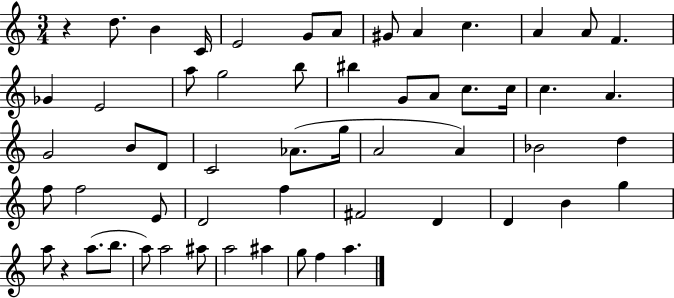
R/q D5/e. B4/q C4/s E4/h G4/e A4/e G#4/e A4/q C5/q. A4/q A4/e F4/q. Gb4/q E4/h A5/e G5/h B5/e B#5/q G4/e A4/e C5/e. C5/s C5/q. A4/q. G4/h B4/e D4/e C4/h Ab4/e. G5/s A4/h A4/q Bb4/h D5/q F5/e F5/h E4/e D4/h F5/q F#4/h D4/q D4/q B4/q G5/q A5/e R/q A5/e. B5/e. A5/e A5/h A#5/e A5/h A#5/q G5/e F5/q A5/q.